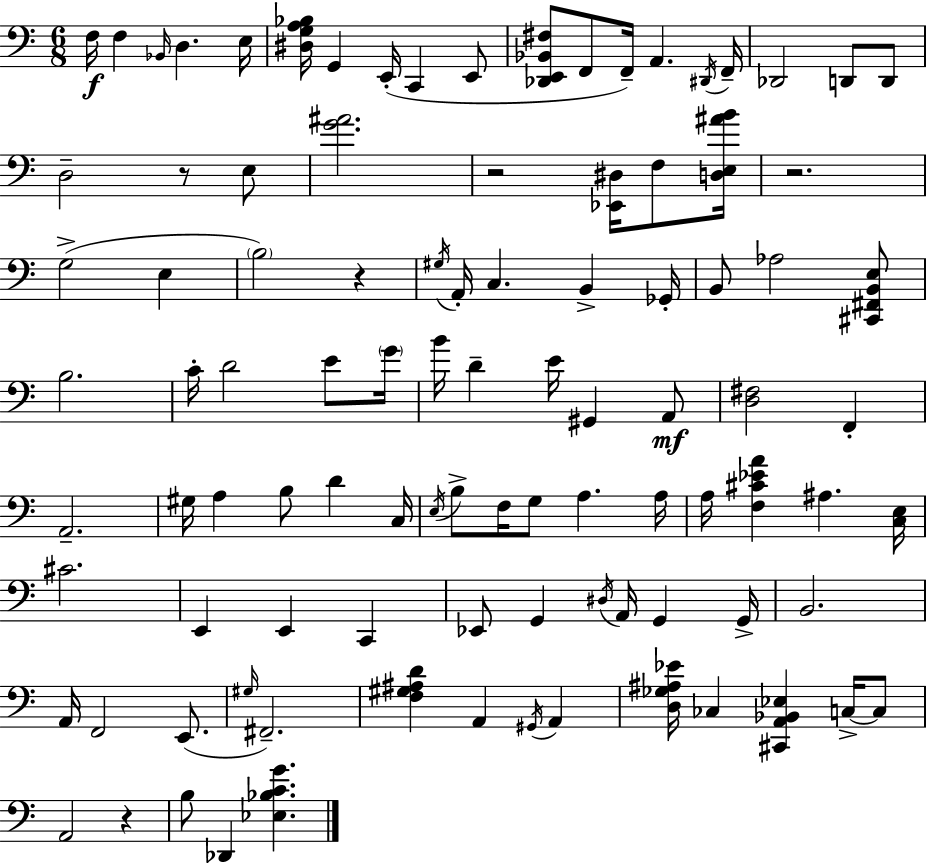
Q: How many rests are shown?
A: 5